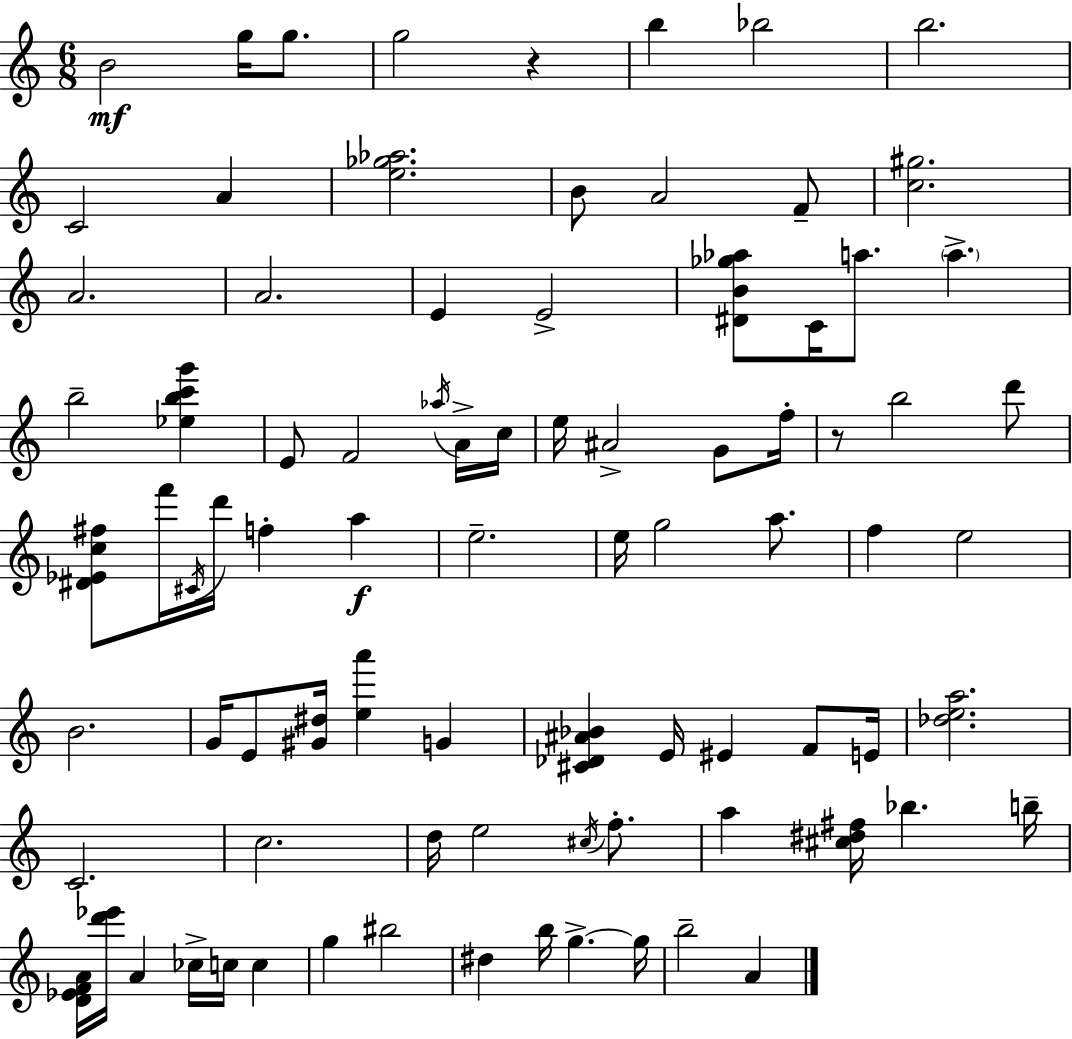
B4/h G5/s G5/e. G5/h R/q B5/q Bb5/h B5/h. C4/h A4/q [E5,Gb5,Ab5]/h. B4/e A4/h F4/e [C5,G#5]/h. A4/h. A4/h. E4/q E4/h [D#4,B4,Gb5,Ab5]/e C4/s A5/e. A5/q. B5/h [Eb5,B5,C6,G6]/q E4/e F4/h {Ab5/s} A4/s C5/s E5/s A#4/h G4/e F5/s R/e B5/h D6/e [D#4,Eb4,C5,F#5]/e F6/s {C#4/s} D6/s F5/q A5/q E5/h. E5/s G5/h A5/e. F5/q E5/h B4/h. G4/s E4/e [G#4,D#5]/s [E5,A6]/q G4/q [C#4,Db4,A#4,Bb4]/q E4/s E#4/q F4/e E4/s [Db5,E5,A5]/h. C4/h. C5/h. D5/s E5/h {C#5/s} F5/e. A5/q [C#5,D#5,F#5]/s Bb5/q. B5/s [D4,Eb4,F4,A4]/s [D6,Eb6]/s A4/q Cb5/s C5/s C5/q G5/q B#5/h D#5/q B5/s G5/q. G5/s B5/h A4/q